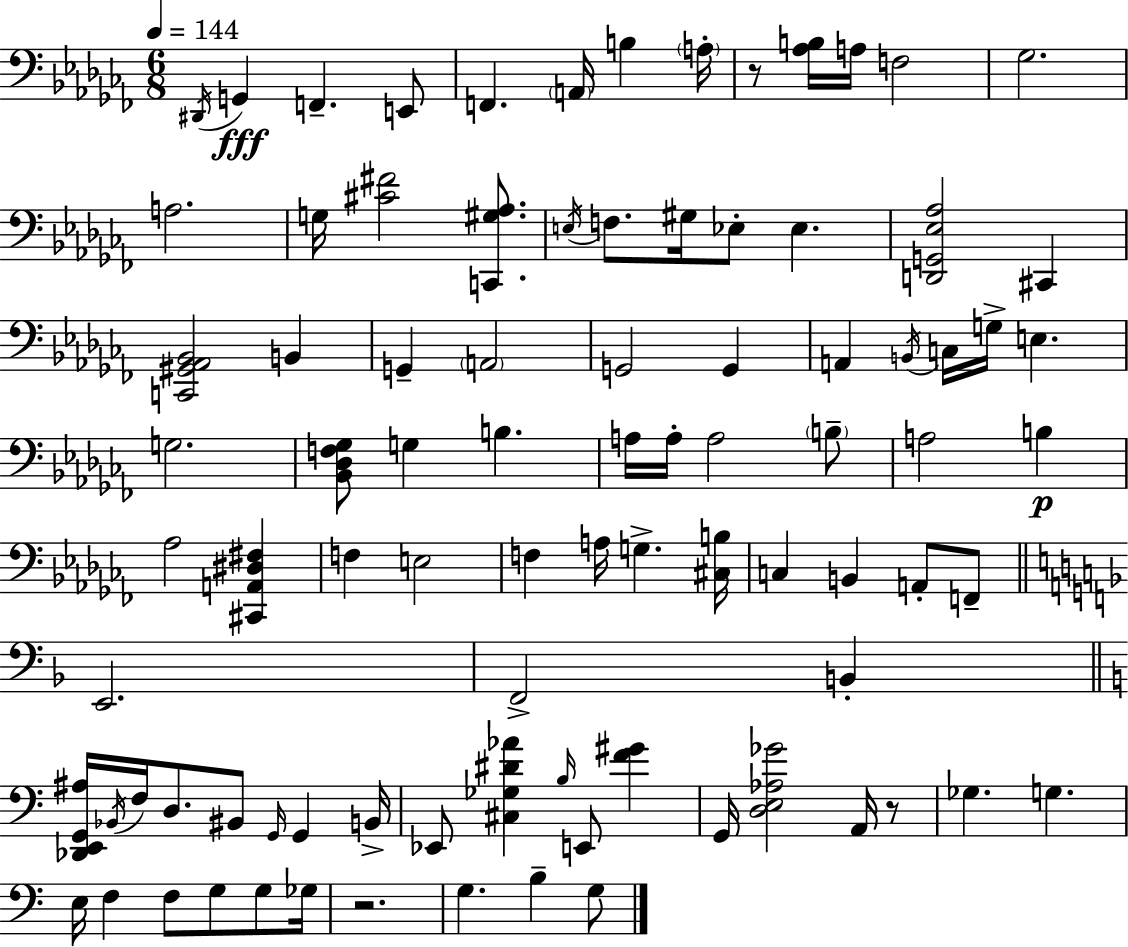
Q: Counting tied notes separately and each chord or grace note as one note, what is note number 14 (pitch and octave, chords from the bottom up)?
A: G3